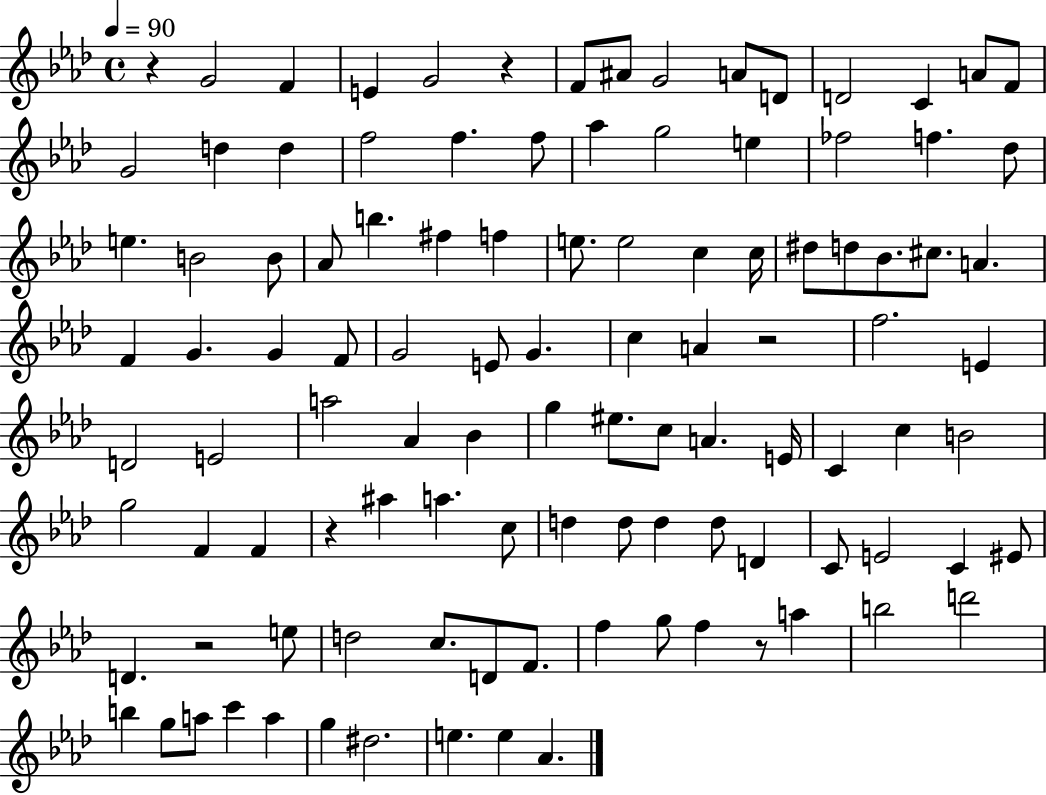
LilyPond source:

{
  \clef treble
  \time 4/4
  \defaultTimeSignature
  \key aes \major
  \tempo 4 = 90
  r4 g'2 f'4 | e'4 g'2 r4 | f'8 ais'8 g'2 a'8 d'8 | d'2 c'4 a'8 f'8 | \break g'2 d''4 d''4 | f''2 f''4. f''8 | aes''4 g''2 e''4 | fes''2 f''4. des''8 | \break e''4. b'2 b'8 | aes'8 b''4. fis''4 f''4 | e''8. e''2 c''4 c''16 | dis''8 d''8 bes'8. cis''8. a'4. | \break f'4 g'4. g'4 f'8 | g'2 e'8 g'4. | c''4 a'4 r2 | f''2. e'4 | \break d'2 e'2 | a''2 aes'4 bes'4 | g''4 eis''8. c''8 a'4. e'16 | c'4 c''4 b'2 | \break g''2 f'4 f'4 | r4 ais''4 a''4. c''8 | d''4 d''8 d''4 d''8 d'4 | c'8 e'2 c'4 eis'8 | \break d'4. r2 e''8 | d''2 c''8. d'8 f'8. | f''4 g''8 f''4 r8 a''4 | b''2 d'''2 | \break b''4 g''8 a''8 c'''4 a''4 | g''4 dis''2. | e''4. e''4 aes'4. | \bar "|."
}